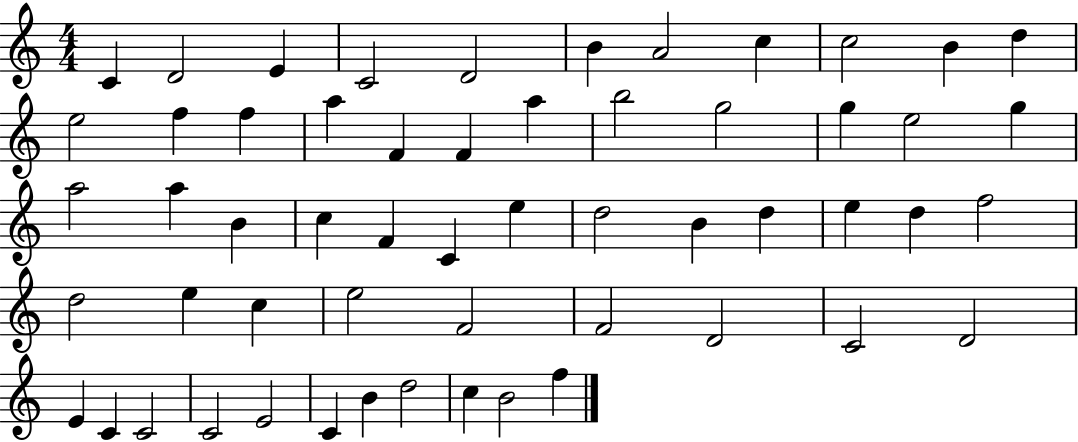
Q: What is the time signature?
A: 4/4